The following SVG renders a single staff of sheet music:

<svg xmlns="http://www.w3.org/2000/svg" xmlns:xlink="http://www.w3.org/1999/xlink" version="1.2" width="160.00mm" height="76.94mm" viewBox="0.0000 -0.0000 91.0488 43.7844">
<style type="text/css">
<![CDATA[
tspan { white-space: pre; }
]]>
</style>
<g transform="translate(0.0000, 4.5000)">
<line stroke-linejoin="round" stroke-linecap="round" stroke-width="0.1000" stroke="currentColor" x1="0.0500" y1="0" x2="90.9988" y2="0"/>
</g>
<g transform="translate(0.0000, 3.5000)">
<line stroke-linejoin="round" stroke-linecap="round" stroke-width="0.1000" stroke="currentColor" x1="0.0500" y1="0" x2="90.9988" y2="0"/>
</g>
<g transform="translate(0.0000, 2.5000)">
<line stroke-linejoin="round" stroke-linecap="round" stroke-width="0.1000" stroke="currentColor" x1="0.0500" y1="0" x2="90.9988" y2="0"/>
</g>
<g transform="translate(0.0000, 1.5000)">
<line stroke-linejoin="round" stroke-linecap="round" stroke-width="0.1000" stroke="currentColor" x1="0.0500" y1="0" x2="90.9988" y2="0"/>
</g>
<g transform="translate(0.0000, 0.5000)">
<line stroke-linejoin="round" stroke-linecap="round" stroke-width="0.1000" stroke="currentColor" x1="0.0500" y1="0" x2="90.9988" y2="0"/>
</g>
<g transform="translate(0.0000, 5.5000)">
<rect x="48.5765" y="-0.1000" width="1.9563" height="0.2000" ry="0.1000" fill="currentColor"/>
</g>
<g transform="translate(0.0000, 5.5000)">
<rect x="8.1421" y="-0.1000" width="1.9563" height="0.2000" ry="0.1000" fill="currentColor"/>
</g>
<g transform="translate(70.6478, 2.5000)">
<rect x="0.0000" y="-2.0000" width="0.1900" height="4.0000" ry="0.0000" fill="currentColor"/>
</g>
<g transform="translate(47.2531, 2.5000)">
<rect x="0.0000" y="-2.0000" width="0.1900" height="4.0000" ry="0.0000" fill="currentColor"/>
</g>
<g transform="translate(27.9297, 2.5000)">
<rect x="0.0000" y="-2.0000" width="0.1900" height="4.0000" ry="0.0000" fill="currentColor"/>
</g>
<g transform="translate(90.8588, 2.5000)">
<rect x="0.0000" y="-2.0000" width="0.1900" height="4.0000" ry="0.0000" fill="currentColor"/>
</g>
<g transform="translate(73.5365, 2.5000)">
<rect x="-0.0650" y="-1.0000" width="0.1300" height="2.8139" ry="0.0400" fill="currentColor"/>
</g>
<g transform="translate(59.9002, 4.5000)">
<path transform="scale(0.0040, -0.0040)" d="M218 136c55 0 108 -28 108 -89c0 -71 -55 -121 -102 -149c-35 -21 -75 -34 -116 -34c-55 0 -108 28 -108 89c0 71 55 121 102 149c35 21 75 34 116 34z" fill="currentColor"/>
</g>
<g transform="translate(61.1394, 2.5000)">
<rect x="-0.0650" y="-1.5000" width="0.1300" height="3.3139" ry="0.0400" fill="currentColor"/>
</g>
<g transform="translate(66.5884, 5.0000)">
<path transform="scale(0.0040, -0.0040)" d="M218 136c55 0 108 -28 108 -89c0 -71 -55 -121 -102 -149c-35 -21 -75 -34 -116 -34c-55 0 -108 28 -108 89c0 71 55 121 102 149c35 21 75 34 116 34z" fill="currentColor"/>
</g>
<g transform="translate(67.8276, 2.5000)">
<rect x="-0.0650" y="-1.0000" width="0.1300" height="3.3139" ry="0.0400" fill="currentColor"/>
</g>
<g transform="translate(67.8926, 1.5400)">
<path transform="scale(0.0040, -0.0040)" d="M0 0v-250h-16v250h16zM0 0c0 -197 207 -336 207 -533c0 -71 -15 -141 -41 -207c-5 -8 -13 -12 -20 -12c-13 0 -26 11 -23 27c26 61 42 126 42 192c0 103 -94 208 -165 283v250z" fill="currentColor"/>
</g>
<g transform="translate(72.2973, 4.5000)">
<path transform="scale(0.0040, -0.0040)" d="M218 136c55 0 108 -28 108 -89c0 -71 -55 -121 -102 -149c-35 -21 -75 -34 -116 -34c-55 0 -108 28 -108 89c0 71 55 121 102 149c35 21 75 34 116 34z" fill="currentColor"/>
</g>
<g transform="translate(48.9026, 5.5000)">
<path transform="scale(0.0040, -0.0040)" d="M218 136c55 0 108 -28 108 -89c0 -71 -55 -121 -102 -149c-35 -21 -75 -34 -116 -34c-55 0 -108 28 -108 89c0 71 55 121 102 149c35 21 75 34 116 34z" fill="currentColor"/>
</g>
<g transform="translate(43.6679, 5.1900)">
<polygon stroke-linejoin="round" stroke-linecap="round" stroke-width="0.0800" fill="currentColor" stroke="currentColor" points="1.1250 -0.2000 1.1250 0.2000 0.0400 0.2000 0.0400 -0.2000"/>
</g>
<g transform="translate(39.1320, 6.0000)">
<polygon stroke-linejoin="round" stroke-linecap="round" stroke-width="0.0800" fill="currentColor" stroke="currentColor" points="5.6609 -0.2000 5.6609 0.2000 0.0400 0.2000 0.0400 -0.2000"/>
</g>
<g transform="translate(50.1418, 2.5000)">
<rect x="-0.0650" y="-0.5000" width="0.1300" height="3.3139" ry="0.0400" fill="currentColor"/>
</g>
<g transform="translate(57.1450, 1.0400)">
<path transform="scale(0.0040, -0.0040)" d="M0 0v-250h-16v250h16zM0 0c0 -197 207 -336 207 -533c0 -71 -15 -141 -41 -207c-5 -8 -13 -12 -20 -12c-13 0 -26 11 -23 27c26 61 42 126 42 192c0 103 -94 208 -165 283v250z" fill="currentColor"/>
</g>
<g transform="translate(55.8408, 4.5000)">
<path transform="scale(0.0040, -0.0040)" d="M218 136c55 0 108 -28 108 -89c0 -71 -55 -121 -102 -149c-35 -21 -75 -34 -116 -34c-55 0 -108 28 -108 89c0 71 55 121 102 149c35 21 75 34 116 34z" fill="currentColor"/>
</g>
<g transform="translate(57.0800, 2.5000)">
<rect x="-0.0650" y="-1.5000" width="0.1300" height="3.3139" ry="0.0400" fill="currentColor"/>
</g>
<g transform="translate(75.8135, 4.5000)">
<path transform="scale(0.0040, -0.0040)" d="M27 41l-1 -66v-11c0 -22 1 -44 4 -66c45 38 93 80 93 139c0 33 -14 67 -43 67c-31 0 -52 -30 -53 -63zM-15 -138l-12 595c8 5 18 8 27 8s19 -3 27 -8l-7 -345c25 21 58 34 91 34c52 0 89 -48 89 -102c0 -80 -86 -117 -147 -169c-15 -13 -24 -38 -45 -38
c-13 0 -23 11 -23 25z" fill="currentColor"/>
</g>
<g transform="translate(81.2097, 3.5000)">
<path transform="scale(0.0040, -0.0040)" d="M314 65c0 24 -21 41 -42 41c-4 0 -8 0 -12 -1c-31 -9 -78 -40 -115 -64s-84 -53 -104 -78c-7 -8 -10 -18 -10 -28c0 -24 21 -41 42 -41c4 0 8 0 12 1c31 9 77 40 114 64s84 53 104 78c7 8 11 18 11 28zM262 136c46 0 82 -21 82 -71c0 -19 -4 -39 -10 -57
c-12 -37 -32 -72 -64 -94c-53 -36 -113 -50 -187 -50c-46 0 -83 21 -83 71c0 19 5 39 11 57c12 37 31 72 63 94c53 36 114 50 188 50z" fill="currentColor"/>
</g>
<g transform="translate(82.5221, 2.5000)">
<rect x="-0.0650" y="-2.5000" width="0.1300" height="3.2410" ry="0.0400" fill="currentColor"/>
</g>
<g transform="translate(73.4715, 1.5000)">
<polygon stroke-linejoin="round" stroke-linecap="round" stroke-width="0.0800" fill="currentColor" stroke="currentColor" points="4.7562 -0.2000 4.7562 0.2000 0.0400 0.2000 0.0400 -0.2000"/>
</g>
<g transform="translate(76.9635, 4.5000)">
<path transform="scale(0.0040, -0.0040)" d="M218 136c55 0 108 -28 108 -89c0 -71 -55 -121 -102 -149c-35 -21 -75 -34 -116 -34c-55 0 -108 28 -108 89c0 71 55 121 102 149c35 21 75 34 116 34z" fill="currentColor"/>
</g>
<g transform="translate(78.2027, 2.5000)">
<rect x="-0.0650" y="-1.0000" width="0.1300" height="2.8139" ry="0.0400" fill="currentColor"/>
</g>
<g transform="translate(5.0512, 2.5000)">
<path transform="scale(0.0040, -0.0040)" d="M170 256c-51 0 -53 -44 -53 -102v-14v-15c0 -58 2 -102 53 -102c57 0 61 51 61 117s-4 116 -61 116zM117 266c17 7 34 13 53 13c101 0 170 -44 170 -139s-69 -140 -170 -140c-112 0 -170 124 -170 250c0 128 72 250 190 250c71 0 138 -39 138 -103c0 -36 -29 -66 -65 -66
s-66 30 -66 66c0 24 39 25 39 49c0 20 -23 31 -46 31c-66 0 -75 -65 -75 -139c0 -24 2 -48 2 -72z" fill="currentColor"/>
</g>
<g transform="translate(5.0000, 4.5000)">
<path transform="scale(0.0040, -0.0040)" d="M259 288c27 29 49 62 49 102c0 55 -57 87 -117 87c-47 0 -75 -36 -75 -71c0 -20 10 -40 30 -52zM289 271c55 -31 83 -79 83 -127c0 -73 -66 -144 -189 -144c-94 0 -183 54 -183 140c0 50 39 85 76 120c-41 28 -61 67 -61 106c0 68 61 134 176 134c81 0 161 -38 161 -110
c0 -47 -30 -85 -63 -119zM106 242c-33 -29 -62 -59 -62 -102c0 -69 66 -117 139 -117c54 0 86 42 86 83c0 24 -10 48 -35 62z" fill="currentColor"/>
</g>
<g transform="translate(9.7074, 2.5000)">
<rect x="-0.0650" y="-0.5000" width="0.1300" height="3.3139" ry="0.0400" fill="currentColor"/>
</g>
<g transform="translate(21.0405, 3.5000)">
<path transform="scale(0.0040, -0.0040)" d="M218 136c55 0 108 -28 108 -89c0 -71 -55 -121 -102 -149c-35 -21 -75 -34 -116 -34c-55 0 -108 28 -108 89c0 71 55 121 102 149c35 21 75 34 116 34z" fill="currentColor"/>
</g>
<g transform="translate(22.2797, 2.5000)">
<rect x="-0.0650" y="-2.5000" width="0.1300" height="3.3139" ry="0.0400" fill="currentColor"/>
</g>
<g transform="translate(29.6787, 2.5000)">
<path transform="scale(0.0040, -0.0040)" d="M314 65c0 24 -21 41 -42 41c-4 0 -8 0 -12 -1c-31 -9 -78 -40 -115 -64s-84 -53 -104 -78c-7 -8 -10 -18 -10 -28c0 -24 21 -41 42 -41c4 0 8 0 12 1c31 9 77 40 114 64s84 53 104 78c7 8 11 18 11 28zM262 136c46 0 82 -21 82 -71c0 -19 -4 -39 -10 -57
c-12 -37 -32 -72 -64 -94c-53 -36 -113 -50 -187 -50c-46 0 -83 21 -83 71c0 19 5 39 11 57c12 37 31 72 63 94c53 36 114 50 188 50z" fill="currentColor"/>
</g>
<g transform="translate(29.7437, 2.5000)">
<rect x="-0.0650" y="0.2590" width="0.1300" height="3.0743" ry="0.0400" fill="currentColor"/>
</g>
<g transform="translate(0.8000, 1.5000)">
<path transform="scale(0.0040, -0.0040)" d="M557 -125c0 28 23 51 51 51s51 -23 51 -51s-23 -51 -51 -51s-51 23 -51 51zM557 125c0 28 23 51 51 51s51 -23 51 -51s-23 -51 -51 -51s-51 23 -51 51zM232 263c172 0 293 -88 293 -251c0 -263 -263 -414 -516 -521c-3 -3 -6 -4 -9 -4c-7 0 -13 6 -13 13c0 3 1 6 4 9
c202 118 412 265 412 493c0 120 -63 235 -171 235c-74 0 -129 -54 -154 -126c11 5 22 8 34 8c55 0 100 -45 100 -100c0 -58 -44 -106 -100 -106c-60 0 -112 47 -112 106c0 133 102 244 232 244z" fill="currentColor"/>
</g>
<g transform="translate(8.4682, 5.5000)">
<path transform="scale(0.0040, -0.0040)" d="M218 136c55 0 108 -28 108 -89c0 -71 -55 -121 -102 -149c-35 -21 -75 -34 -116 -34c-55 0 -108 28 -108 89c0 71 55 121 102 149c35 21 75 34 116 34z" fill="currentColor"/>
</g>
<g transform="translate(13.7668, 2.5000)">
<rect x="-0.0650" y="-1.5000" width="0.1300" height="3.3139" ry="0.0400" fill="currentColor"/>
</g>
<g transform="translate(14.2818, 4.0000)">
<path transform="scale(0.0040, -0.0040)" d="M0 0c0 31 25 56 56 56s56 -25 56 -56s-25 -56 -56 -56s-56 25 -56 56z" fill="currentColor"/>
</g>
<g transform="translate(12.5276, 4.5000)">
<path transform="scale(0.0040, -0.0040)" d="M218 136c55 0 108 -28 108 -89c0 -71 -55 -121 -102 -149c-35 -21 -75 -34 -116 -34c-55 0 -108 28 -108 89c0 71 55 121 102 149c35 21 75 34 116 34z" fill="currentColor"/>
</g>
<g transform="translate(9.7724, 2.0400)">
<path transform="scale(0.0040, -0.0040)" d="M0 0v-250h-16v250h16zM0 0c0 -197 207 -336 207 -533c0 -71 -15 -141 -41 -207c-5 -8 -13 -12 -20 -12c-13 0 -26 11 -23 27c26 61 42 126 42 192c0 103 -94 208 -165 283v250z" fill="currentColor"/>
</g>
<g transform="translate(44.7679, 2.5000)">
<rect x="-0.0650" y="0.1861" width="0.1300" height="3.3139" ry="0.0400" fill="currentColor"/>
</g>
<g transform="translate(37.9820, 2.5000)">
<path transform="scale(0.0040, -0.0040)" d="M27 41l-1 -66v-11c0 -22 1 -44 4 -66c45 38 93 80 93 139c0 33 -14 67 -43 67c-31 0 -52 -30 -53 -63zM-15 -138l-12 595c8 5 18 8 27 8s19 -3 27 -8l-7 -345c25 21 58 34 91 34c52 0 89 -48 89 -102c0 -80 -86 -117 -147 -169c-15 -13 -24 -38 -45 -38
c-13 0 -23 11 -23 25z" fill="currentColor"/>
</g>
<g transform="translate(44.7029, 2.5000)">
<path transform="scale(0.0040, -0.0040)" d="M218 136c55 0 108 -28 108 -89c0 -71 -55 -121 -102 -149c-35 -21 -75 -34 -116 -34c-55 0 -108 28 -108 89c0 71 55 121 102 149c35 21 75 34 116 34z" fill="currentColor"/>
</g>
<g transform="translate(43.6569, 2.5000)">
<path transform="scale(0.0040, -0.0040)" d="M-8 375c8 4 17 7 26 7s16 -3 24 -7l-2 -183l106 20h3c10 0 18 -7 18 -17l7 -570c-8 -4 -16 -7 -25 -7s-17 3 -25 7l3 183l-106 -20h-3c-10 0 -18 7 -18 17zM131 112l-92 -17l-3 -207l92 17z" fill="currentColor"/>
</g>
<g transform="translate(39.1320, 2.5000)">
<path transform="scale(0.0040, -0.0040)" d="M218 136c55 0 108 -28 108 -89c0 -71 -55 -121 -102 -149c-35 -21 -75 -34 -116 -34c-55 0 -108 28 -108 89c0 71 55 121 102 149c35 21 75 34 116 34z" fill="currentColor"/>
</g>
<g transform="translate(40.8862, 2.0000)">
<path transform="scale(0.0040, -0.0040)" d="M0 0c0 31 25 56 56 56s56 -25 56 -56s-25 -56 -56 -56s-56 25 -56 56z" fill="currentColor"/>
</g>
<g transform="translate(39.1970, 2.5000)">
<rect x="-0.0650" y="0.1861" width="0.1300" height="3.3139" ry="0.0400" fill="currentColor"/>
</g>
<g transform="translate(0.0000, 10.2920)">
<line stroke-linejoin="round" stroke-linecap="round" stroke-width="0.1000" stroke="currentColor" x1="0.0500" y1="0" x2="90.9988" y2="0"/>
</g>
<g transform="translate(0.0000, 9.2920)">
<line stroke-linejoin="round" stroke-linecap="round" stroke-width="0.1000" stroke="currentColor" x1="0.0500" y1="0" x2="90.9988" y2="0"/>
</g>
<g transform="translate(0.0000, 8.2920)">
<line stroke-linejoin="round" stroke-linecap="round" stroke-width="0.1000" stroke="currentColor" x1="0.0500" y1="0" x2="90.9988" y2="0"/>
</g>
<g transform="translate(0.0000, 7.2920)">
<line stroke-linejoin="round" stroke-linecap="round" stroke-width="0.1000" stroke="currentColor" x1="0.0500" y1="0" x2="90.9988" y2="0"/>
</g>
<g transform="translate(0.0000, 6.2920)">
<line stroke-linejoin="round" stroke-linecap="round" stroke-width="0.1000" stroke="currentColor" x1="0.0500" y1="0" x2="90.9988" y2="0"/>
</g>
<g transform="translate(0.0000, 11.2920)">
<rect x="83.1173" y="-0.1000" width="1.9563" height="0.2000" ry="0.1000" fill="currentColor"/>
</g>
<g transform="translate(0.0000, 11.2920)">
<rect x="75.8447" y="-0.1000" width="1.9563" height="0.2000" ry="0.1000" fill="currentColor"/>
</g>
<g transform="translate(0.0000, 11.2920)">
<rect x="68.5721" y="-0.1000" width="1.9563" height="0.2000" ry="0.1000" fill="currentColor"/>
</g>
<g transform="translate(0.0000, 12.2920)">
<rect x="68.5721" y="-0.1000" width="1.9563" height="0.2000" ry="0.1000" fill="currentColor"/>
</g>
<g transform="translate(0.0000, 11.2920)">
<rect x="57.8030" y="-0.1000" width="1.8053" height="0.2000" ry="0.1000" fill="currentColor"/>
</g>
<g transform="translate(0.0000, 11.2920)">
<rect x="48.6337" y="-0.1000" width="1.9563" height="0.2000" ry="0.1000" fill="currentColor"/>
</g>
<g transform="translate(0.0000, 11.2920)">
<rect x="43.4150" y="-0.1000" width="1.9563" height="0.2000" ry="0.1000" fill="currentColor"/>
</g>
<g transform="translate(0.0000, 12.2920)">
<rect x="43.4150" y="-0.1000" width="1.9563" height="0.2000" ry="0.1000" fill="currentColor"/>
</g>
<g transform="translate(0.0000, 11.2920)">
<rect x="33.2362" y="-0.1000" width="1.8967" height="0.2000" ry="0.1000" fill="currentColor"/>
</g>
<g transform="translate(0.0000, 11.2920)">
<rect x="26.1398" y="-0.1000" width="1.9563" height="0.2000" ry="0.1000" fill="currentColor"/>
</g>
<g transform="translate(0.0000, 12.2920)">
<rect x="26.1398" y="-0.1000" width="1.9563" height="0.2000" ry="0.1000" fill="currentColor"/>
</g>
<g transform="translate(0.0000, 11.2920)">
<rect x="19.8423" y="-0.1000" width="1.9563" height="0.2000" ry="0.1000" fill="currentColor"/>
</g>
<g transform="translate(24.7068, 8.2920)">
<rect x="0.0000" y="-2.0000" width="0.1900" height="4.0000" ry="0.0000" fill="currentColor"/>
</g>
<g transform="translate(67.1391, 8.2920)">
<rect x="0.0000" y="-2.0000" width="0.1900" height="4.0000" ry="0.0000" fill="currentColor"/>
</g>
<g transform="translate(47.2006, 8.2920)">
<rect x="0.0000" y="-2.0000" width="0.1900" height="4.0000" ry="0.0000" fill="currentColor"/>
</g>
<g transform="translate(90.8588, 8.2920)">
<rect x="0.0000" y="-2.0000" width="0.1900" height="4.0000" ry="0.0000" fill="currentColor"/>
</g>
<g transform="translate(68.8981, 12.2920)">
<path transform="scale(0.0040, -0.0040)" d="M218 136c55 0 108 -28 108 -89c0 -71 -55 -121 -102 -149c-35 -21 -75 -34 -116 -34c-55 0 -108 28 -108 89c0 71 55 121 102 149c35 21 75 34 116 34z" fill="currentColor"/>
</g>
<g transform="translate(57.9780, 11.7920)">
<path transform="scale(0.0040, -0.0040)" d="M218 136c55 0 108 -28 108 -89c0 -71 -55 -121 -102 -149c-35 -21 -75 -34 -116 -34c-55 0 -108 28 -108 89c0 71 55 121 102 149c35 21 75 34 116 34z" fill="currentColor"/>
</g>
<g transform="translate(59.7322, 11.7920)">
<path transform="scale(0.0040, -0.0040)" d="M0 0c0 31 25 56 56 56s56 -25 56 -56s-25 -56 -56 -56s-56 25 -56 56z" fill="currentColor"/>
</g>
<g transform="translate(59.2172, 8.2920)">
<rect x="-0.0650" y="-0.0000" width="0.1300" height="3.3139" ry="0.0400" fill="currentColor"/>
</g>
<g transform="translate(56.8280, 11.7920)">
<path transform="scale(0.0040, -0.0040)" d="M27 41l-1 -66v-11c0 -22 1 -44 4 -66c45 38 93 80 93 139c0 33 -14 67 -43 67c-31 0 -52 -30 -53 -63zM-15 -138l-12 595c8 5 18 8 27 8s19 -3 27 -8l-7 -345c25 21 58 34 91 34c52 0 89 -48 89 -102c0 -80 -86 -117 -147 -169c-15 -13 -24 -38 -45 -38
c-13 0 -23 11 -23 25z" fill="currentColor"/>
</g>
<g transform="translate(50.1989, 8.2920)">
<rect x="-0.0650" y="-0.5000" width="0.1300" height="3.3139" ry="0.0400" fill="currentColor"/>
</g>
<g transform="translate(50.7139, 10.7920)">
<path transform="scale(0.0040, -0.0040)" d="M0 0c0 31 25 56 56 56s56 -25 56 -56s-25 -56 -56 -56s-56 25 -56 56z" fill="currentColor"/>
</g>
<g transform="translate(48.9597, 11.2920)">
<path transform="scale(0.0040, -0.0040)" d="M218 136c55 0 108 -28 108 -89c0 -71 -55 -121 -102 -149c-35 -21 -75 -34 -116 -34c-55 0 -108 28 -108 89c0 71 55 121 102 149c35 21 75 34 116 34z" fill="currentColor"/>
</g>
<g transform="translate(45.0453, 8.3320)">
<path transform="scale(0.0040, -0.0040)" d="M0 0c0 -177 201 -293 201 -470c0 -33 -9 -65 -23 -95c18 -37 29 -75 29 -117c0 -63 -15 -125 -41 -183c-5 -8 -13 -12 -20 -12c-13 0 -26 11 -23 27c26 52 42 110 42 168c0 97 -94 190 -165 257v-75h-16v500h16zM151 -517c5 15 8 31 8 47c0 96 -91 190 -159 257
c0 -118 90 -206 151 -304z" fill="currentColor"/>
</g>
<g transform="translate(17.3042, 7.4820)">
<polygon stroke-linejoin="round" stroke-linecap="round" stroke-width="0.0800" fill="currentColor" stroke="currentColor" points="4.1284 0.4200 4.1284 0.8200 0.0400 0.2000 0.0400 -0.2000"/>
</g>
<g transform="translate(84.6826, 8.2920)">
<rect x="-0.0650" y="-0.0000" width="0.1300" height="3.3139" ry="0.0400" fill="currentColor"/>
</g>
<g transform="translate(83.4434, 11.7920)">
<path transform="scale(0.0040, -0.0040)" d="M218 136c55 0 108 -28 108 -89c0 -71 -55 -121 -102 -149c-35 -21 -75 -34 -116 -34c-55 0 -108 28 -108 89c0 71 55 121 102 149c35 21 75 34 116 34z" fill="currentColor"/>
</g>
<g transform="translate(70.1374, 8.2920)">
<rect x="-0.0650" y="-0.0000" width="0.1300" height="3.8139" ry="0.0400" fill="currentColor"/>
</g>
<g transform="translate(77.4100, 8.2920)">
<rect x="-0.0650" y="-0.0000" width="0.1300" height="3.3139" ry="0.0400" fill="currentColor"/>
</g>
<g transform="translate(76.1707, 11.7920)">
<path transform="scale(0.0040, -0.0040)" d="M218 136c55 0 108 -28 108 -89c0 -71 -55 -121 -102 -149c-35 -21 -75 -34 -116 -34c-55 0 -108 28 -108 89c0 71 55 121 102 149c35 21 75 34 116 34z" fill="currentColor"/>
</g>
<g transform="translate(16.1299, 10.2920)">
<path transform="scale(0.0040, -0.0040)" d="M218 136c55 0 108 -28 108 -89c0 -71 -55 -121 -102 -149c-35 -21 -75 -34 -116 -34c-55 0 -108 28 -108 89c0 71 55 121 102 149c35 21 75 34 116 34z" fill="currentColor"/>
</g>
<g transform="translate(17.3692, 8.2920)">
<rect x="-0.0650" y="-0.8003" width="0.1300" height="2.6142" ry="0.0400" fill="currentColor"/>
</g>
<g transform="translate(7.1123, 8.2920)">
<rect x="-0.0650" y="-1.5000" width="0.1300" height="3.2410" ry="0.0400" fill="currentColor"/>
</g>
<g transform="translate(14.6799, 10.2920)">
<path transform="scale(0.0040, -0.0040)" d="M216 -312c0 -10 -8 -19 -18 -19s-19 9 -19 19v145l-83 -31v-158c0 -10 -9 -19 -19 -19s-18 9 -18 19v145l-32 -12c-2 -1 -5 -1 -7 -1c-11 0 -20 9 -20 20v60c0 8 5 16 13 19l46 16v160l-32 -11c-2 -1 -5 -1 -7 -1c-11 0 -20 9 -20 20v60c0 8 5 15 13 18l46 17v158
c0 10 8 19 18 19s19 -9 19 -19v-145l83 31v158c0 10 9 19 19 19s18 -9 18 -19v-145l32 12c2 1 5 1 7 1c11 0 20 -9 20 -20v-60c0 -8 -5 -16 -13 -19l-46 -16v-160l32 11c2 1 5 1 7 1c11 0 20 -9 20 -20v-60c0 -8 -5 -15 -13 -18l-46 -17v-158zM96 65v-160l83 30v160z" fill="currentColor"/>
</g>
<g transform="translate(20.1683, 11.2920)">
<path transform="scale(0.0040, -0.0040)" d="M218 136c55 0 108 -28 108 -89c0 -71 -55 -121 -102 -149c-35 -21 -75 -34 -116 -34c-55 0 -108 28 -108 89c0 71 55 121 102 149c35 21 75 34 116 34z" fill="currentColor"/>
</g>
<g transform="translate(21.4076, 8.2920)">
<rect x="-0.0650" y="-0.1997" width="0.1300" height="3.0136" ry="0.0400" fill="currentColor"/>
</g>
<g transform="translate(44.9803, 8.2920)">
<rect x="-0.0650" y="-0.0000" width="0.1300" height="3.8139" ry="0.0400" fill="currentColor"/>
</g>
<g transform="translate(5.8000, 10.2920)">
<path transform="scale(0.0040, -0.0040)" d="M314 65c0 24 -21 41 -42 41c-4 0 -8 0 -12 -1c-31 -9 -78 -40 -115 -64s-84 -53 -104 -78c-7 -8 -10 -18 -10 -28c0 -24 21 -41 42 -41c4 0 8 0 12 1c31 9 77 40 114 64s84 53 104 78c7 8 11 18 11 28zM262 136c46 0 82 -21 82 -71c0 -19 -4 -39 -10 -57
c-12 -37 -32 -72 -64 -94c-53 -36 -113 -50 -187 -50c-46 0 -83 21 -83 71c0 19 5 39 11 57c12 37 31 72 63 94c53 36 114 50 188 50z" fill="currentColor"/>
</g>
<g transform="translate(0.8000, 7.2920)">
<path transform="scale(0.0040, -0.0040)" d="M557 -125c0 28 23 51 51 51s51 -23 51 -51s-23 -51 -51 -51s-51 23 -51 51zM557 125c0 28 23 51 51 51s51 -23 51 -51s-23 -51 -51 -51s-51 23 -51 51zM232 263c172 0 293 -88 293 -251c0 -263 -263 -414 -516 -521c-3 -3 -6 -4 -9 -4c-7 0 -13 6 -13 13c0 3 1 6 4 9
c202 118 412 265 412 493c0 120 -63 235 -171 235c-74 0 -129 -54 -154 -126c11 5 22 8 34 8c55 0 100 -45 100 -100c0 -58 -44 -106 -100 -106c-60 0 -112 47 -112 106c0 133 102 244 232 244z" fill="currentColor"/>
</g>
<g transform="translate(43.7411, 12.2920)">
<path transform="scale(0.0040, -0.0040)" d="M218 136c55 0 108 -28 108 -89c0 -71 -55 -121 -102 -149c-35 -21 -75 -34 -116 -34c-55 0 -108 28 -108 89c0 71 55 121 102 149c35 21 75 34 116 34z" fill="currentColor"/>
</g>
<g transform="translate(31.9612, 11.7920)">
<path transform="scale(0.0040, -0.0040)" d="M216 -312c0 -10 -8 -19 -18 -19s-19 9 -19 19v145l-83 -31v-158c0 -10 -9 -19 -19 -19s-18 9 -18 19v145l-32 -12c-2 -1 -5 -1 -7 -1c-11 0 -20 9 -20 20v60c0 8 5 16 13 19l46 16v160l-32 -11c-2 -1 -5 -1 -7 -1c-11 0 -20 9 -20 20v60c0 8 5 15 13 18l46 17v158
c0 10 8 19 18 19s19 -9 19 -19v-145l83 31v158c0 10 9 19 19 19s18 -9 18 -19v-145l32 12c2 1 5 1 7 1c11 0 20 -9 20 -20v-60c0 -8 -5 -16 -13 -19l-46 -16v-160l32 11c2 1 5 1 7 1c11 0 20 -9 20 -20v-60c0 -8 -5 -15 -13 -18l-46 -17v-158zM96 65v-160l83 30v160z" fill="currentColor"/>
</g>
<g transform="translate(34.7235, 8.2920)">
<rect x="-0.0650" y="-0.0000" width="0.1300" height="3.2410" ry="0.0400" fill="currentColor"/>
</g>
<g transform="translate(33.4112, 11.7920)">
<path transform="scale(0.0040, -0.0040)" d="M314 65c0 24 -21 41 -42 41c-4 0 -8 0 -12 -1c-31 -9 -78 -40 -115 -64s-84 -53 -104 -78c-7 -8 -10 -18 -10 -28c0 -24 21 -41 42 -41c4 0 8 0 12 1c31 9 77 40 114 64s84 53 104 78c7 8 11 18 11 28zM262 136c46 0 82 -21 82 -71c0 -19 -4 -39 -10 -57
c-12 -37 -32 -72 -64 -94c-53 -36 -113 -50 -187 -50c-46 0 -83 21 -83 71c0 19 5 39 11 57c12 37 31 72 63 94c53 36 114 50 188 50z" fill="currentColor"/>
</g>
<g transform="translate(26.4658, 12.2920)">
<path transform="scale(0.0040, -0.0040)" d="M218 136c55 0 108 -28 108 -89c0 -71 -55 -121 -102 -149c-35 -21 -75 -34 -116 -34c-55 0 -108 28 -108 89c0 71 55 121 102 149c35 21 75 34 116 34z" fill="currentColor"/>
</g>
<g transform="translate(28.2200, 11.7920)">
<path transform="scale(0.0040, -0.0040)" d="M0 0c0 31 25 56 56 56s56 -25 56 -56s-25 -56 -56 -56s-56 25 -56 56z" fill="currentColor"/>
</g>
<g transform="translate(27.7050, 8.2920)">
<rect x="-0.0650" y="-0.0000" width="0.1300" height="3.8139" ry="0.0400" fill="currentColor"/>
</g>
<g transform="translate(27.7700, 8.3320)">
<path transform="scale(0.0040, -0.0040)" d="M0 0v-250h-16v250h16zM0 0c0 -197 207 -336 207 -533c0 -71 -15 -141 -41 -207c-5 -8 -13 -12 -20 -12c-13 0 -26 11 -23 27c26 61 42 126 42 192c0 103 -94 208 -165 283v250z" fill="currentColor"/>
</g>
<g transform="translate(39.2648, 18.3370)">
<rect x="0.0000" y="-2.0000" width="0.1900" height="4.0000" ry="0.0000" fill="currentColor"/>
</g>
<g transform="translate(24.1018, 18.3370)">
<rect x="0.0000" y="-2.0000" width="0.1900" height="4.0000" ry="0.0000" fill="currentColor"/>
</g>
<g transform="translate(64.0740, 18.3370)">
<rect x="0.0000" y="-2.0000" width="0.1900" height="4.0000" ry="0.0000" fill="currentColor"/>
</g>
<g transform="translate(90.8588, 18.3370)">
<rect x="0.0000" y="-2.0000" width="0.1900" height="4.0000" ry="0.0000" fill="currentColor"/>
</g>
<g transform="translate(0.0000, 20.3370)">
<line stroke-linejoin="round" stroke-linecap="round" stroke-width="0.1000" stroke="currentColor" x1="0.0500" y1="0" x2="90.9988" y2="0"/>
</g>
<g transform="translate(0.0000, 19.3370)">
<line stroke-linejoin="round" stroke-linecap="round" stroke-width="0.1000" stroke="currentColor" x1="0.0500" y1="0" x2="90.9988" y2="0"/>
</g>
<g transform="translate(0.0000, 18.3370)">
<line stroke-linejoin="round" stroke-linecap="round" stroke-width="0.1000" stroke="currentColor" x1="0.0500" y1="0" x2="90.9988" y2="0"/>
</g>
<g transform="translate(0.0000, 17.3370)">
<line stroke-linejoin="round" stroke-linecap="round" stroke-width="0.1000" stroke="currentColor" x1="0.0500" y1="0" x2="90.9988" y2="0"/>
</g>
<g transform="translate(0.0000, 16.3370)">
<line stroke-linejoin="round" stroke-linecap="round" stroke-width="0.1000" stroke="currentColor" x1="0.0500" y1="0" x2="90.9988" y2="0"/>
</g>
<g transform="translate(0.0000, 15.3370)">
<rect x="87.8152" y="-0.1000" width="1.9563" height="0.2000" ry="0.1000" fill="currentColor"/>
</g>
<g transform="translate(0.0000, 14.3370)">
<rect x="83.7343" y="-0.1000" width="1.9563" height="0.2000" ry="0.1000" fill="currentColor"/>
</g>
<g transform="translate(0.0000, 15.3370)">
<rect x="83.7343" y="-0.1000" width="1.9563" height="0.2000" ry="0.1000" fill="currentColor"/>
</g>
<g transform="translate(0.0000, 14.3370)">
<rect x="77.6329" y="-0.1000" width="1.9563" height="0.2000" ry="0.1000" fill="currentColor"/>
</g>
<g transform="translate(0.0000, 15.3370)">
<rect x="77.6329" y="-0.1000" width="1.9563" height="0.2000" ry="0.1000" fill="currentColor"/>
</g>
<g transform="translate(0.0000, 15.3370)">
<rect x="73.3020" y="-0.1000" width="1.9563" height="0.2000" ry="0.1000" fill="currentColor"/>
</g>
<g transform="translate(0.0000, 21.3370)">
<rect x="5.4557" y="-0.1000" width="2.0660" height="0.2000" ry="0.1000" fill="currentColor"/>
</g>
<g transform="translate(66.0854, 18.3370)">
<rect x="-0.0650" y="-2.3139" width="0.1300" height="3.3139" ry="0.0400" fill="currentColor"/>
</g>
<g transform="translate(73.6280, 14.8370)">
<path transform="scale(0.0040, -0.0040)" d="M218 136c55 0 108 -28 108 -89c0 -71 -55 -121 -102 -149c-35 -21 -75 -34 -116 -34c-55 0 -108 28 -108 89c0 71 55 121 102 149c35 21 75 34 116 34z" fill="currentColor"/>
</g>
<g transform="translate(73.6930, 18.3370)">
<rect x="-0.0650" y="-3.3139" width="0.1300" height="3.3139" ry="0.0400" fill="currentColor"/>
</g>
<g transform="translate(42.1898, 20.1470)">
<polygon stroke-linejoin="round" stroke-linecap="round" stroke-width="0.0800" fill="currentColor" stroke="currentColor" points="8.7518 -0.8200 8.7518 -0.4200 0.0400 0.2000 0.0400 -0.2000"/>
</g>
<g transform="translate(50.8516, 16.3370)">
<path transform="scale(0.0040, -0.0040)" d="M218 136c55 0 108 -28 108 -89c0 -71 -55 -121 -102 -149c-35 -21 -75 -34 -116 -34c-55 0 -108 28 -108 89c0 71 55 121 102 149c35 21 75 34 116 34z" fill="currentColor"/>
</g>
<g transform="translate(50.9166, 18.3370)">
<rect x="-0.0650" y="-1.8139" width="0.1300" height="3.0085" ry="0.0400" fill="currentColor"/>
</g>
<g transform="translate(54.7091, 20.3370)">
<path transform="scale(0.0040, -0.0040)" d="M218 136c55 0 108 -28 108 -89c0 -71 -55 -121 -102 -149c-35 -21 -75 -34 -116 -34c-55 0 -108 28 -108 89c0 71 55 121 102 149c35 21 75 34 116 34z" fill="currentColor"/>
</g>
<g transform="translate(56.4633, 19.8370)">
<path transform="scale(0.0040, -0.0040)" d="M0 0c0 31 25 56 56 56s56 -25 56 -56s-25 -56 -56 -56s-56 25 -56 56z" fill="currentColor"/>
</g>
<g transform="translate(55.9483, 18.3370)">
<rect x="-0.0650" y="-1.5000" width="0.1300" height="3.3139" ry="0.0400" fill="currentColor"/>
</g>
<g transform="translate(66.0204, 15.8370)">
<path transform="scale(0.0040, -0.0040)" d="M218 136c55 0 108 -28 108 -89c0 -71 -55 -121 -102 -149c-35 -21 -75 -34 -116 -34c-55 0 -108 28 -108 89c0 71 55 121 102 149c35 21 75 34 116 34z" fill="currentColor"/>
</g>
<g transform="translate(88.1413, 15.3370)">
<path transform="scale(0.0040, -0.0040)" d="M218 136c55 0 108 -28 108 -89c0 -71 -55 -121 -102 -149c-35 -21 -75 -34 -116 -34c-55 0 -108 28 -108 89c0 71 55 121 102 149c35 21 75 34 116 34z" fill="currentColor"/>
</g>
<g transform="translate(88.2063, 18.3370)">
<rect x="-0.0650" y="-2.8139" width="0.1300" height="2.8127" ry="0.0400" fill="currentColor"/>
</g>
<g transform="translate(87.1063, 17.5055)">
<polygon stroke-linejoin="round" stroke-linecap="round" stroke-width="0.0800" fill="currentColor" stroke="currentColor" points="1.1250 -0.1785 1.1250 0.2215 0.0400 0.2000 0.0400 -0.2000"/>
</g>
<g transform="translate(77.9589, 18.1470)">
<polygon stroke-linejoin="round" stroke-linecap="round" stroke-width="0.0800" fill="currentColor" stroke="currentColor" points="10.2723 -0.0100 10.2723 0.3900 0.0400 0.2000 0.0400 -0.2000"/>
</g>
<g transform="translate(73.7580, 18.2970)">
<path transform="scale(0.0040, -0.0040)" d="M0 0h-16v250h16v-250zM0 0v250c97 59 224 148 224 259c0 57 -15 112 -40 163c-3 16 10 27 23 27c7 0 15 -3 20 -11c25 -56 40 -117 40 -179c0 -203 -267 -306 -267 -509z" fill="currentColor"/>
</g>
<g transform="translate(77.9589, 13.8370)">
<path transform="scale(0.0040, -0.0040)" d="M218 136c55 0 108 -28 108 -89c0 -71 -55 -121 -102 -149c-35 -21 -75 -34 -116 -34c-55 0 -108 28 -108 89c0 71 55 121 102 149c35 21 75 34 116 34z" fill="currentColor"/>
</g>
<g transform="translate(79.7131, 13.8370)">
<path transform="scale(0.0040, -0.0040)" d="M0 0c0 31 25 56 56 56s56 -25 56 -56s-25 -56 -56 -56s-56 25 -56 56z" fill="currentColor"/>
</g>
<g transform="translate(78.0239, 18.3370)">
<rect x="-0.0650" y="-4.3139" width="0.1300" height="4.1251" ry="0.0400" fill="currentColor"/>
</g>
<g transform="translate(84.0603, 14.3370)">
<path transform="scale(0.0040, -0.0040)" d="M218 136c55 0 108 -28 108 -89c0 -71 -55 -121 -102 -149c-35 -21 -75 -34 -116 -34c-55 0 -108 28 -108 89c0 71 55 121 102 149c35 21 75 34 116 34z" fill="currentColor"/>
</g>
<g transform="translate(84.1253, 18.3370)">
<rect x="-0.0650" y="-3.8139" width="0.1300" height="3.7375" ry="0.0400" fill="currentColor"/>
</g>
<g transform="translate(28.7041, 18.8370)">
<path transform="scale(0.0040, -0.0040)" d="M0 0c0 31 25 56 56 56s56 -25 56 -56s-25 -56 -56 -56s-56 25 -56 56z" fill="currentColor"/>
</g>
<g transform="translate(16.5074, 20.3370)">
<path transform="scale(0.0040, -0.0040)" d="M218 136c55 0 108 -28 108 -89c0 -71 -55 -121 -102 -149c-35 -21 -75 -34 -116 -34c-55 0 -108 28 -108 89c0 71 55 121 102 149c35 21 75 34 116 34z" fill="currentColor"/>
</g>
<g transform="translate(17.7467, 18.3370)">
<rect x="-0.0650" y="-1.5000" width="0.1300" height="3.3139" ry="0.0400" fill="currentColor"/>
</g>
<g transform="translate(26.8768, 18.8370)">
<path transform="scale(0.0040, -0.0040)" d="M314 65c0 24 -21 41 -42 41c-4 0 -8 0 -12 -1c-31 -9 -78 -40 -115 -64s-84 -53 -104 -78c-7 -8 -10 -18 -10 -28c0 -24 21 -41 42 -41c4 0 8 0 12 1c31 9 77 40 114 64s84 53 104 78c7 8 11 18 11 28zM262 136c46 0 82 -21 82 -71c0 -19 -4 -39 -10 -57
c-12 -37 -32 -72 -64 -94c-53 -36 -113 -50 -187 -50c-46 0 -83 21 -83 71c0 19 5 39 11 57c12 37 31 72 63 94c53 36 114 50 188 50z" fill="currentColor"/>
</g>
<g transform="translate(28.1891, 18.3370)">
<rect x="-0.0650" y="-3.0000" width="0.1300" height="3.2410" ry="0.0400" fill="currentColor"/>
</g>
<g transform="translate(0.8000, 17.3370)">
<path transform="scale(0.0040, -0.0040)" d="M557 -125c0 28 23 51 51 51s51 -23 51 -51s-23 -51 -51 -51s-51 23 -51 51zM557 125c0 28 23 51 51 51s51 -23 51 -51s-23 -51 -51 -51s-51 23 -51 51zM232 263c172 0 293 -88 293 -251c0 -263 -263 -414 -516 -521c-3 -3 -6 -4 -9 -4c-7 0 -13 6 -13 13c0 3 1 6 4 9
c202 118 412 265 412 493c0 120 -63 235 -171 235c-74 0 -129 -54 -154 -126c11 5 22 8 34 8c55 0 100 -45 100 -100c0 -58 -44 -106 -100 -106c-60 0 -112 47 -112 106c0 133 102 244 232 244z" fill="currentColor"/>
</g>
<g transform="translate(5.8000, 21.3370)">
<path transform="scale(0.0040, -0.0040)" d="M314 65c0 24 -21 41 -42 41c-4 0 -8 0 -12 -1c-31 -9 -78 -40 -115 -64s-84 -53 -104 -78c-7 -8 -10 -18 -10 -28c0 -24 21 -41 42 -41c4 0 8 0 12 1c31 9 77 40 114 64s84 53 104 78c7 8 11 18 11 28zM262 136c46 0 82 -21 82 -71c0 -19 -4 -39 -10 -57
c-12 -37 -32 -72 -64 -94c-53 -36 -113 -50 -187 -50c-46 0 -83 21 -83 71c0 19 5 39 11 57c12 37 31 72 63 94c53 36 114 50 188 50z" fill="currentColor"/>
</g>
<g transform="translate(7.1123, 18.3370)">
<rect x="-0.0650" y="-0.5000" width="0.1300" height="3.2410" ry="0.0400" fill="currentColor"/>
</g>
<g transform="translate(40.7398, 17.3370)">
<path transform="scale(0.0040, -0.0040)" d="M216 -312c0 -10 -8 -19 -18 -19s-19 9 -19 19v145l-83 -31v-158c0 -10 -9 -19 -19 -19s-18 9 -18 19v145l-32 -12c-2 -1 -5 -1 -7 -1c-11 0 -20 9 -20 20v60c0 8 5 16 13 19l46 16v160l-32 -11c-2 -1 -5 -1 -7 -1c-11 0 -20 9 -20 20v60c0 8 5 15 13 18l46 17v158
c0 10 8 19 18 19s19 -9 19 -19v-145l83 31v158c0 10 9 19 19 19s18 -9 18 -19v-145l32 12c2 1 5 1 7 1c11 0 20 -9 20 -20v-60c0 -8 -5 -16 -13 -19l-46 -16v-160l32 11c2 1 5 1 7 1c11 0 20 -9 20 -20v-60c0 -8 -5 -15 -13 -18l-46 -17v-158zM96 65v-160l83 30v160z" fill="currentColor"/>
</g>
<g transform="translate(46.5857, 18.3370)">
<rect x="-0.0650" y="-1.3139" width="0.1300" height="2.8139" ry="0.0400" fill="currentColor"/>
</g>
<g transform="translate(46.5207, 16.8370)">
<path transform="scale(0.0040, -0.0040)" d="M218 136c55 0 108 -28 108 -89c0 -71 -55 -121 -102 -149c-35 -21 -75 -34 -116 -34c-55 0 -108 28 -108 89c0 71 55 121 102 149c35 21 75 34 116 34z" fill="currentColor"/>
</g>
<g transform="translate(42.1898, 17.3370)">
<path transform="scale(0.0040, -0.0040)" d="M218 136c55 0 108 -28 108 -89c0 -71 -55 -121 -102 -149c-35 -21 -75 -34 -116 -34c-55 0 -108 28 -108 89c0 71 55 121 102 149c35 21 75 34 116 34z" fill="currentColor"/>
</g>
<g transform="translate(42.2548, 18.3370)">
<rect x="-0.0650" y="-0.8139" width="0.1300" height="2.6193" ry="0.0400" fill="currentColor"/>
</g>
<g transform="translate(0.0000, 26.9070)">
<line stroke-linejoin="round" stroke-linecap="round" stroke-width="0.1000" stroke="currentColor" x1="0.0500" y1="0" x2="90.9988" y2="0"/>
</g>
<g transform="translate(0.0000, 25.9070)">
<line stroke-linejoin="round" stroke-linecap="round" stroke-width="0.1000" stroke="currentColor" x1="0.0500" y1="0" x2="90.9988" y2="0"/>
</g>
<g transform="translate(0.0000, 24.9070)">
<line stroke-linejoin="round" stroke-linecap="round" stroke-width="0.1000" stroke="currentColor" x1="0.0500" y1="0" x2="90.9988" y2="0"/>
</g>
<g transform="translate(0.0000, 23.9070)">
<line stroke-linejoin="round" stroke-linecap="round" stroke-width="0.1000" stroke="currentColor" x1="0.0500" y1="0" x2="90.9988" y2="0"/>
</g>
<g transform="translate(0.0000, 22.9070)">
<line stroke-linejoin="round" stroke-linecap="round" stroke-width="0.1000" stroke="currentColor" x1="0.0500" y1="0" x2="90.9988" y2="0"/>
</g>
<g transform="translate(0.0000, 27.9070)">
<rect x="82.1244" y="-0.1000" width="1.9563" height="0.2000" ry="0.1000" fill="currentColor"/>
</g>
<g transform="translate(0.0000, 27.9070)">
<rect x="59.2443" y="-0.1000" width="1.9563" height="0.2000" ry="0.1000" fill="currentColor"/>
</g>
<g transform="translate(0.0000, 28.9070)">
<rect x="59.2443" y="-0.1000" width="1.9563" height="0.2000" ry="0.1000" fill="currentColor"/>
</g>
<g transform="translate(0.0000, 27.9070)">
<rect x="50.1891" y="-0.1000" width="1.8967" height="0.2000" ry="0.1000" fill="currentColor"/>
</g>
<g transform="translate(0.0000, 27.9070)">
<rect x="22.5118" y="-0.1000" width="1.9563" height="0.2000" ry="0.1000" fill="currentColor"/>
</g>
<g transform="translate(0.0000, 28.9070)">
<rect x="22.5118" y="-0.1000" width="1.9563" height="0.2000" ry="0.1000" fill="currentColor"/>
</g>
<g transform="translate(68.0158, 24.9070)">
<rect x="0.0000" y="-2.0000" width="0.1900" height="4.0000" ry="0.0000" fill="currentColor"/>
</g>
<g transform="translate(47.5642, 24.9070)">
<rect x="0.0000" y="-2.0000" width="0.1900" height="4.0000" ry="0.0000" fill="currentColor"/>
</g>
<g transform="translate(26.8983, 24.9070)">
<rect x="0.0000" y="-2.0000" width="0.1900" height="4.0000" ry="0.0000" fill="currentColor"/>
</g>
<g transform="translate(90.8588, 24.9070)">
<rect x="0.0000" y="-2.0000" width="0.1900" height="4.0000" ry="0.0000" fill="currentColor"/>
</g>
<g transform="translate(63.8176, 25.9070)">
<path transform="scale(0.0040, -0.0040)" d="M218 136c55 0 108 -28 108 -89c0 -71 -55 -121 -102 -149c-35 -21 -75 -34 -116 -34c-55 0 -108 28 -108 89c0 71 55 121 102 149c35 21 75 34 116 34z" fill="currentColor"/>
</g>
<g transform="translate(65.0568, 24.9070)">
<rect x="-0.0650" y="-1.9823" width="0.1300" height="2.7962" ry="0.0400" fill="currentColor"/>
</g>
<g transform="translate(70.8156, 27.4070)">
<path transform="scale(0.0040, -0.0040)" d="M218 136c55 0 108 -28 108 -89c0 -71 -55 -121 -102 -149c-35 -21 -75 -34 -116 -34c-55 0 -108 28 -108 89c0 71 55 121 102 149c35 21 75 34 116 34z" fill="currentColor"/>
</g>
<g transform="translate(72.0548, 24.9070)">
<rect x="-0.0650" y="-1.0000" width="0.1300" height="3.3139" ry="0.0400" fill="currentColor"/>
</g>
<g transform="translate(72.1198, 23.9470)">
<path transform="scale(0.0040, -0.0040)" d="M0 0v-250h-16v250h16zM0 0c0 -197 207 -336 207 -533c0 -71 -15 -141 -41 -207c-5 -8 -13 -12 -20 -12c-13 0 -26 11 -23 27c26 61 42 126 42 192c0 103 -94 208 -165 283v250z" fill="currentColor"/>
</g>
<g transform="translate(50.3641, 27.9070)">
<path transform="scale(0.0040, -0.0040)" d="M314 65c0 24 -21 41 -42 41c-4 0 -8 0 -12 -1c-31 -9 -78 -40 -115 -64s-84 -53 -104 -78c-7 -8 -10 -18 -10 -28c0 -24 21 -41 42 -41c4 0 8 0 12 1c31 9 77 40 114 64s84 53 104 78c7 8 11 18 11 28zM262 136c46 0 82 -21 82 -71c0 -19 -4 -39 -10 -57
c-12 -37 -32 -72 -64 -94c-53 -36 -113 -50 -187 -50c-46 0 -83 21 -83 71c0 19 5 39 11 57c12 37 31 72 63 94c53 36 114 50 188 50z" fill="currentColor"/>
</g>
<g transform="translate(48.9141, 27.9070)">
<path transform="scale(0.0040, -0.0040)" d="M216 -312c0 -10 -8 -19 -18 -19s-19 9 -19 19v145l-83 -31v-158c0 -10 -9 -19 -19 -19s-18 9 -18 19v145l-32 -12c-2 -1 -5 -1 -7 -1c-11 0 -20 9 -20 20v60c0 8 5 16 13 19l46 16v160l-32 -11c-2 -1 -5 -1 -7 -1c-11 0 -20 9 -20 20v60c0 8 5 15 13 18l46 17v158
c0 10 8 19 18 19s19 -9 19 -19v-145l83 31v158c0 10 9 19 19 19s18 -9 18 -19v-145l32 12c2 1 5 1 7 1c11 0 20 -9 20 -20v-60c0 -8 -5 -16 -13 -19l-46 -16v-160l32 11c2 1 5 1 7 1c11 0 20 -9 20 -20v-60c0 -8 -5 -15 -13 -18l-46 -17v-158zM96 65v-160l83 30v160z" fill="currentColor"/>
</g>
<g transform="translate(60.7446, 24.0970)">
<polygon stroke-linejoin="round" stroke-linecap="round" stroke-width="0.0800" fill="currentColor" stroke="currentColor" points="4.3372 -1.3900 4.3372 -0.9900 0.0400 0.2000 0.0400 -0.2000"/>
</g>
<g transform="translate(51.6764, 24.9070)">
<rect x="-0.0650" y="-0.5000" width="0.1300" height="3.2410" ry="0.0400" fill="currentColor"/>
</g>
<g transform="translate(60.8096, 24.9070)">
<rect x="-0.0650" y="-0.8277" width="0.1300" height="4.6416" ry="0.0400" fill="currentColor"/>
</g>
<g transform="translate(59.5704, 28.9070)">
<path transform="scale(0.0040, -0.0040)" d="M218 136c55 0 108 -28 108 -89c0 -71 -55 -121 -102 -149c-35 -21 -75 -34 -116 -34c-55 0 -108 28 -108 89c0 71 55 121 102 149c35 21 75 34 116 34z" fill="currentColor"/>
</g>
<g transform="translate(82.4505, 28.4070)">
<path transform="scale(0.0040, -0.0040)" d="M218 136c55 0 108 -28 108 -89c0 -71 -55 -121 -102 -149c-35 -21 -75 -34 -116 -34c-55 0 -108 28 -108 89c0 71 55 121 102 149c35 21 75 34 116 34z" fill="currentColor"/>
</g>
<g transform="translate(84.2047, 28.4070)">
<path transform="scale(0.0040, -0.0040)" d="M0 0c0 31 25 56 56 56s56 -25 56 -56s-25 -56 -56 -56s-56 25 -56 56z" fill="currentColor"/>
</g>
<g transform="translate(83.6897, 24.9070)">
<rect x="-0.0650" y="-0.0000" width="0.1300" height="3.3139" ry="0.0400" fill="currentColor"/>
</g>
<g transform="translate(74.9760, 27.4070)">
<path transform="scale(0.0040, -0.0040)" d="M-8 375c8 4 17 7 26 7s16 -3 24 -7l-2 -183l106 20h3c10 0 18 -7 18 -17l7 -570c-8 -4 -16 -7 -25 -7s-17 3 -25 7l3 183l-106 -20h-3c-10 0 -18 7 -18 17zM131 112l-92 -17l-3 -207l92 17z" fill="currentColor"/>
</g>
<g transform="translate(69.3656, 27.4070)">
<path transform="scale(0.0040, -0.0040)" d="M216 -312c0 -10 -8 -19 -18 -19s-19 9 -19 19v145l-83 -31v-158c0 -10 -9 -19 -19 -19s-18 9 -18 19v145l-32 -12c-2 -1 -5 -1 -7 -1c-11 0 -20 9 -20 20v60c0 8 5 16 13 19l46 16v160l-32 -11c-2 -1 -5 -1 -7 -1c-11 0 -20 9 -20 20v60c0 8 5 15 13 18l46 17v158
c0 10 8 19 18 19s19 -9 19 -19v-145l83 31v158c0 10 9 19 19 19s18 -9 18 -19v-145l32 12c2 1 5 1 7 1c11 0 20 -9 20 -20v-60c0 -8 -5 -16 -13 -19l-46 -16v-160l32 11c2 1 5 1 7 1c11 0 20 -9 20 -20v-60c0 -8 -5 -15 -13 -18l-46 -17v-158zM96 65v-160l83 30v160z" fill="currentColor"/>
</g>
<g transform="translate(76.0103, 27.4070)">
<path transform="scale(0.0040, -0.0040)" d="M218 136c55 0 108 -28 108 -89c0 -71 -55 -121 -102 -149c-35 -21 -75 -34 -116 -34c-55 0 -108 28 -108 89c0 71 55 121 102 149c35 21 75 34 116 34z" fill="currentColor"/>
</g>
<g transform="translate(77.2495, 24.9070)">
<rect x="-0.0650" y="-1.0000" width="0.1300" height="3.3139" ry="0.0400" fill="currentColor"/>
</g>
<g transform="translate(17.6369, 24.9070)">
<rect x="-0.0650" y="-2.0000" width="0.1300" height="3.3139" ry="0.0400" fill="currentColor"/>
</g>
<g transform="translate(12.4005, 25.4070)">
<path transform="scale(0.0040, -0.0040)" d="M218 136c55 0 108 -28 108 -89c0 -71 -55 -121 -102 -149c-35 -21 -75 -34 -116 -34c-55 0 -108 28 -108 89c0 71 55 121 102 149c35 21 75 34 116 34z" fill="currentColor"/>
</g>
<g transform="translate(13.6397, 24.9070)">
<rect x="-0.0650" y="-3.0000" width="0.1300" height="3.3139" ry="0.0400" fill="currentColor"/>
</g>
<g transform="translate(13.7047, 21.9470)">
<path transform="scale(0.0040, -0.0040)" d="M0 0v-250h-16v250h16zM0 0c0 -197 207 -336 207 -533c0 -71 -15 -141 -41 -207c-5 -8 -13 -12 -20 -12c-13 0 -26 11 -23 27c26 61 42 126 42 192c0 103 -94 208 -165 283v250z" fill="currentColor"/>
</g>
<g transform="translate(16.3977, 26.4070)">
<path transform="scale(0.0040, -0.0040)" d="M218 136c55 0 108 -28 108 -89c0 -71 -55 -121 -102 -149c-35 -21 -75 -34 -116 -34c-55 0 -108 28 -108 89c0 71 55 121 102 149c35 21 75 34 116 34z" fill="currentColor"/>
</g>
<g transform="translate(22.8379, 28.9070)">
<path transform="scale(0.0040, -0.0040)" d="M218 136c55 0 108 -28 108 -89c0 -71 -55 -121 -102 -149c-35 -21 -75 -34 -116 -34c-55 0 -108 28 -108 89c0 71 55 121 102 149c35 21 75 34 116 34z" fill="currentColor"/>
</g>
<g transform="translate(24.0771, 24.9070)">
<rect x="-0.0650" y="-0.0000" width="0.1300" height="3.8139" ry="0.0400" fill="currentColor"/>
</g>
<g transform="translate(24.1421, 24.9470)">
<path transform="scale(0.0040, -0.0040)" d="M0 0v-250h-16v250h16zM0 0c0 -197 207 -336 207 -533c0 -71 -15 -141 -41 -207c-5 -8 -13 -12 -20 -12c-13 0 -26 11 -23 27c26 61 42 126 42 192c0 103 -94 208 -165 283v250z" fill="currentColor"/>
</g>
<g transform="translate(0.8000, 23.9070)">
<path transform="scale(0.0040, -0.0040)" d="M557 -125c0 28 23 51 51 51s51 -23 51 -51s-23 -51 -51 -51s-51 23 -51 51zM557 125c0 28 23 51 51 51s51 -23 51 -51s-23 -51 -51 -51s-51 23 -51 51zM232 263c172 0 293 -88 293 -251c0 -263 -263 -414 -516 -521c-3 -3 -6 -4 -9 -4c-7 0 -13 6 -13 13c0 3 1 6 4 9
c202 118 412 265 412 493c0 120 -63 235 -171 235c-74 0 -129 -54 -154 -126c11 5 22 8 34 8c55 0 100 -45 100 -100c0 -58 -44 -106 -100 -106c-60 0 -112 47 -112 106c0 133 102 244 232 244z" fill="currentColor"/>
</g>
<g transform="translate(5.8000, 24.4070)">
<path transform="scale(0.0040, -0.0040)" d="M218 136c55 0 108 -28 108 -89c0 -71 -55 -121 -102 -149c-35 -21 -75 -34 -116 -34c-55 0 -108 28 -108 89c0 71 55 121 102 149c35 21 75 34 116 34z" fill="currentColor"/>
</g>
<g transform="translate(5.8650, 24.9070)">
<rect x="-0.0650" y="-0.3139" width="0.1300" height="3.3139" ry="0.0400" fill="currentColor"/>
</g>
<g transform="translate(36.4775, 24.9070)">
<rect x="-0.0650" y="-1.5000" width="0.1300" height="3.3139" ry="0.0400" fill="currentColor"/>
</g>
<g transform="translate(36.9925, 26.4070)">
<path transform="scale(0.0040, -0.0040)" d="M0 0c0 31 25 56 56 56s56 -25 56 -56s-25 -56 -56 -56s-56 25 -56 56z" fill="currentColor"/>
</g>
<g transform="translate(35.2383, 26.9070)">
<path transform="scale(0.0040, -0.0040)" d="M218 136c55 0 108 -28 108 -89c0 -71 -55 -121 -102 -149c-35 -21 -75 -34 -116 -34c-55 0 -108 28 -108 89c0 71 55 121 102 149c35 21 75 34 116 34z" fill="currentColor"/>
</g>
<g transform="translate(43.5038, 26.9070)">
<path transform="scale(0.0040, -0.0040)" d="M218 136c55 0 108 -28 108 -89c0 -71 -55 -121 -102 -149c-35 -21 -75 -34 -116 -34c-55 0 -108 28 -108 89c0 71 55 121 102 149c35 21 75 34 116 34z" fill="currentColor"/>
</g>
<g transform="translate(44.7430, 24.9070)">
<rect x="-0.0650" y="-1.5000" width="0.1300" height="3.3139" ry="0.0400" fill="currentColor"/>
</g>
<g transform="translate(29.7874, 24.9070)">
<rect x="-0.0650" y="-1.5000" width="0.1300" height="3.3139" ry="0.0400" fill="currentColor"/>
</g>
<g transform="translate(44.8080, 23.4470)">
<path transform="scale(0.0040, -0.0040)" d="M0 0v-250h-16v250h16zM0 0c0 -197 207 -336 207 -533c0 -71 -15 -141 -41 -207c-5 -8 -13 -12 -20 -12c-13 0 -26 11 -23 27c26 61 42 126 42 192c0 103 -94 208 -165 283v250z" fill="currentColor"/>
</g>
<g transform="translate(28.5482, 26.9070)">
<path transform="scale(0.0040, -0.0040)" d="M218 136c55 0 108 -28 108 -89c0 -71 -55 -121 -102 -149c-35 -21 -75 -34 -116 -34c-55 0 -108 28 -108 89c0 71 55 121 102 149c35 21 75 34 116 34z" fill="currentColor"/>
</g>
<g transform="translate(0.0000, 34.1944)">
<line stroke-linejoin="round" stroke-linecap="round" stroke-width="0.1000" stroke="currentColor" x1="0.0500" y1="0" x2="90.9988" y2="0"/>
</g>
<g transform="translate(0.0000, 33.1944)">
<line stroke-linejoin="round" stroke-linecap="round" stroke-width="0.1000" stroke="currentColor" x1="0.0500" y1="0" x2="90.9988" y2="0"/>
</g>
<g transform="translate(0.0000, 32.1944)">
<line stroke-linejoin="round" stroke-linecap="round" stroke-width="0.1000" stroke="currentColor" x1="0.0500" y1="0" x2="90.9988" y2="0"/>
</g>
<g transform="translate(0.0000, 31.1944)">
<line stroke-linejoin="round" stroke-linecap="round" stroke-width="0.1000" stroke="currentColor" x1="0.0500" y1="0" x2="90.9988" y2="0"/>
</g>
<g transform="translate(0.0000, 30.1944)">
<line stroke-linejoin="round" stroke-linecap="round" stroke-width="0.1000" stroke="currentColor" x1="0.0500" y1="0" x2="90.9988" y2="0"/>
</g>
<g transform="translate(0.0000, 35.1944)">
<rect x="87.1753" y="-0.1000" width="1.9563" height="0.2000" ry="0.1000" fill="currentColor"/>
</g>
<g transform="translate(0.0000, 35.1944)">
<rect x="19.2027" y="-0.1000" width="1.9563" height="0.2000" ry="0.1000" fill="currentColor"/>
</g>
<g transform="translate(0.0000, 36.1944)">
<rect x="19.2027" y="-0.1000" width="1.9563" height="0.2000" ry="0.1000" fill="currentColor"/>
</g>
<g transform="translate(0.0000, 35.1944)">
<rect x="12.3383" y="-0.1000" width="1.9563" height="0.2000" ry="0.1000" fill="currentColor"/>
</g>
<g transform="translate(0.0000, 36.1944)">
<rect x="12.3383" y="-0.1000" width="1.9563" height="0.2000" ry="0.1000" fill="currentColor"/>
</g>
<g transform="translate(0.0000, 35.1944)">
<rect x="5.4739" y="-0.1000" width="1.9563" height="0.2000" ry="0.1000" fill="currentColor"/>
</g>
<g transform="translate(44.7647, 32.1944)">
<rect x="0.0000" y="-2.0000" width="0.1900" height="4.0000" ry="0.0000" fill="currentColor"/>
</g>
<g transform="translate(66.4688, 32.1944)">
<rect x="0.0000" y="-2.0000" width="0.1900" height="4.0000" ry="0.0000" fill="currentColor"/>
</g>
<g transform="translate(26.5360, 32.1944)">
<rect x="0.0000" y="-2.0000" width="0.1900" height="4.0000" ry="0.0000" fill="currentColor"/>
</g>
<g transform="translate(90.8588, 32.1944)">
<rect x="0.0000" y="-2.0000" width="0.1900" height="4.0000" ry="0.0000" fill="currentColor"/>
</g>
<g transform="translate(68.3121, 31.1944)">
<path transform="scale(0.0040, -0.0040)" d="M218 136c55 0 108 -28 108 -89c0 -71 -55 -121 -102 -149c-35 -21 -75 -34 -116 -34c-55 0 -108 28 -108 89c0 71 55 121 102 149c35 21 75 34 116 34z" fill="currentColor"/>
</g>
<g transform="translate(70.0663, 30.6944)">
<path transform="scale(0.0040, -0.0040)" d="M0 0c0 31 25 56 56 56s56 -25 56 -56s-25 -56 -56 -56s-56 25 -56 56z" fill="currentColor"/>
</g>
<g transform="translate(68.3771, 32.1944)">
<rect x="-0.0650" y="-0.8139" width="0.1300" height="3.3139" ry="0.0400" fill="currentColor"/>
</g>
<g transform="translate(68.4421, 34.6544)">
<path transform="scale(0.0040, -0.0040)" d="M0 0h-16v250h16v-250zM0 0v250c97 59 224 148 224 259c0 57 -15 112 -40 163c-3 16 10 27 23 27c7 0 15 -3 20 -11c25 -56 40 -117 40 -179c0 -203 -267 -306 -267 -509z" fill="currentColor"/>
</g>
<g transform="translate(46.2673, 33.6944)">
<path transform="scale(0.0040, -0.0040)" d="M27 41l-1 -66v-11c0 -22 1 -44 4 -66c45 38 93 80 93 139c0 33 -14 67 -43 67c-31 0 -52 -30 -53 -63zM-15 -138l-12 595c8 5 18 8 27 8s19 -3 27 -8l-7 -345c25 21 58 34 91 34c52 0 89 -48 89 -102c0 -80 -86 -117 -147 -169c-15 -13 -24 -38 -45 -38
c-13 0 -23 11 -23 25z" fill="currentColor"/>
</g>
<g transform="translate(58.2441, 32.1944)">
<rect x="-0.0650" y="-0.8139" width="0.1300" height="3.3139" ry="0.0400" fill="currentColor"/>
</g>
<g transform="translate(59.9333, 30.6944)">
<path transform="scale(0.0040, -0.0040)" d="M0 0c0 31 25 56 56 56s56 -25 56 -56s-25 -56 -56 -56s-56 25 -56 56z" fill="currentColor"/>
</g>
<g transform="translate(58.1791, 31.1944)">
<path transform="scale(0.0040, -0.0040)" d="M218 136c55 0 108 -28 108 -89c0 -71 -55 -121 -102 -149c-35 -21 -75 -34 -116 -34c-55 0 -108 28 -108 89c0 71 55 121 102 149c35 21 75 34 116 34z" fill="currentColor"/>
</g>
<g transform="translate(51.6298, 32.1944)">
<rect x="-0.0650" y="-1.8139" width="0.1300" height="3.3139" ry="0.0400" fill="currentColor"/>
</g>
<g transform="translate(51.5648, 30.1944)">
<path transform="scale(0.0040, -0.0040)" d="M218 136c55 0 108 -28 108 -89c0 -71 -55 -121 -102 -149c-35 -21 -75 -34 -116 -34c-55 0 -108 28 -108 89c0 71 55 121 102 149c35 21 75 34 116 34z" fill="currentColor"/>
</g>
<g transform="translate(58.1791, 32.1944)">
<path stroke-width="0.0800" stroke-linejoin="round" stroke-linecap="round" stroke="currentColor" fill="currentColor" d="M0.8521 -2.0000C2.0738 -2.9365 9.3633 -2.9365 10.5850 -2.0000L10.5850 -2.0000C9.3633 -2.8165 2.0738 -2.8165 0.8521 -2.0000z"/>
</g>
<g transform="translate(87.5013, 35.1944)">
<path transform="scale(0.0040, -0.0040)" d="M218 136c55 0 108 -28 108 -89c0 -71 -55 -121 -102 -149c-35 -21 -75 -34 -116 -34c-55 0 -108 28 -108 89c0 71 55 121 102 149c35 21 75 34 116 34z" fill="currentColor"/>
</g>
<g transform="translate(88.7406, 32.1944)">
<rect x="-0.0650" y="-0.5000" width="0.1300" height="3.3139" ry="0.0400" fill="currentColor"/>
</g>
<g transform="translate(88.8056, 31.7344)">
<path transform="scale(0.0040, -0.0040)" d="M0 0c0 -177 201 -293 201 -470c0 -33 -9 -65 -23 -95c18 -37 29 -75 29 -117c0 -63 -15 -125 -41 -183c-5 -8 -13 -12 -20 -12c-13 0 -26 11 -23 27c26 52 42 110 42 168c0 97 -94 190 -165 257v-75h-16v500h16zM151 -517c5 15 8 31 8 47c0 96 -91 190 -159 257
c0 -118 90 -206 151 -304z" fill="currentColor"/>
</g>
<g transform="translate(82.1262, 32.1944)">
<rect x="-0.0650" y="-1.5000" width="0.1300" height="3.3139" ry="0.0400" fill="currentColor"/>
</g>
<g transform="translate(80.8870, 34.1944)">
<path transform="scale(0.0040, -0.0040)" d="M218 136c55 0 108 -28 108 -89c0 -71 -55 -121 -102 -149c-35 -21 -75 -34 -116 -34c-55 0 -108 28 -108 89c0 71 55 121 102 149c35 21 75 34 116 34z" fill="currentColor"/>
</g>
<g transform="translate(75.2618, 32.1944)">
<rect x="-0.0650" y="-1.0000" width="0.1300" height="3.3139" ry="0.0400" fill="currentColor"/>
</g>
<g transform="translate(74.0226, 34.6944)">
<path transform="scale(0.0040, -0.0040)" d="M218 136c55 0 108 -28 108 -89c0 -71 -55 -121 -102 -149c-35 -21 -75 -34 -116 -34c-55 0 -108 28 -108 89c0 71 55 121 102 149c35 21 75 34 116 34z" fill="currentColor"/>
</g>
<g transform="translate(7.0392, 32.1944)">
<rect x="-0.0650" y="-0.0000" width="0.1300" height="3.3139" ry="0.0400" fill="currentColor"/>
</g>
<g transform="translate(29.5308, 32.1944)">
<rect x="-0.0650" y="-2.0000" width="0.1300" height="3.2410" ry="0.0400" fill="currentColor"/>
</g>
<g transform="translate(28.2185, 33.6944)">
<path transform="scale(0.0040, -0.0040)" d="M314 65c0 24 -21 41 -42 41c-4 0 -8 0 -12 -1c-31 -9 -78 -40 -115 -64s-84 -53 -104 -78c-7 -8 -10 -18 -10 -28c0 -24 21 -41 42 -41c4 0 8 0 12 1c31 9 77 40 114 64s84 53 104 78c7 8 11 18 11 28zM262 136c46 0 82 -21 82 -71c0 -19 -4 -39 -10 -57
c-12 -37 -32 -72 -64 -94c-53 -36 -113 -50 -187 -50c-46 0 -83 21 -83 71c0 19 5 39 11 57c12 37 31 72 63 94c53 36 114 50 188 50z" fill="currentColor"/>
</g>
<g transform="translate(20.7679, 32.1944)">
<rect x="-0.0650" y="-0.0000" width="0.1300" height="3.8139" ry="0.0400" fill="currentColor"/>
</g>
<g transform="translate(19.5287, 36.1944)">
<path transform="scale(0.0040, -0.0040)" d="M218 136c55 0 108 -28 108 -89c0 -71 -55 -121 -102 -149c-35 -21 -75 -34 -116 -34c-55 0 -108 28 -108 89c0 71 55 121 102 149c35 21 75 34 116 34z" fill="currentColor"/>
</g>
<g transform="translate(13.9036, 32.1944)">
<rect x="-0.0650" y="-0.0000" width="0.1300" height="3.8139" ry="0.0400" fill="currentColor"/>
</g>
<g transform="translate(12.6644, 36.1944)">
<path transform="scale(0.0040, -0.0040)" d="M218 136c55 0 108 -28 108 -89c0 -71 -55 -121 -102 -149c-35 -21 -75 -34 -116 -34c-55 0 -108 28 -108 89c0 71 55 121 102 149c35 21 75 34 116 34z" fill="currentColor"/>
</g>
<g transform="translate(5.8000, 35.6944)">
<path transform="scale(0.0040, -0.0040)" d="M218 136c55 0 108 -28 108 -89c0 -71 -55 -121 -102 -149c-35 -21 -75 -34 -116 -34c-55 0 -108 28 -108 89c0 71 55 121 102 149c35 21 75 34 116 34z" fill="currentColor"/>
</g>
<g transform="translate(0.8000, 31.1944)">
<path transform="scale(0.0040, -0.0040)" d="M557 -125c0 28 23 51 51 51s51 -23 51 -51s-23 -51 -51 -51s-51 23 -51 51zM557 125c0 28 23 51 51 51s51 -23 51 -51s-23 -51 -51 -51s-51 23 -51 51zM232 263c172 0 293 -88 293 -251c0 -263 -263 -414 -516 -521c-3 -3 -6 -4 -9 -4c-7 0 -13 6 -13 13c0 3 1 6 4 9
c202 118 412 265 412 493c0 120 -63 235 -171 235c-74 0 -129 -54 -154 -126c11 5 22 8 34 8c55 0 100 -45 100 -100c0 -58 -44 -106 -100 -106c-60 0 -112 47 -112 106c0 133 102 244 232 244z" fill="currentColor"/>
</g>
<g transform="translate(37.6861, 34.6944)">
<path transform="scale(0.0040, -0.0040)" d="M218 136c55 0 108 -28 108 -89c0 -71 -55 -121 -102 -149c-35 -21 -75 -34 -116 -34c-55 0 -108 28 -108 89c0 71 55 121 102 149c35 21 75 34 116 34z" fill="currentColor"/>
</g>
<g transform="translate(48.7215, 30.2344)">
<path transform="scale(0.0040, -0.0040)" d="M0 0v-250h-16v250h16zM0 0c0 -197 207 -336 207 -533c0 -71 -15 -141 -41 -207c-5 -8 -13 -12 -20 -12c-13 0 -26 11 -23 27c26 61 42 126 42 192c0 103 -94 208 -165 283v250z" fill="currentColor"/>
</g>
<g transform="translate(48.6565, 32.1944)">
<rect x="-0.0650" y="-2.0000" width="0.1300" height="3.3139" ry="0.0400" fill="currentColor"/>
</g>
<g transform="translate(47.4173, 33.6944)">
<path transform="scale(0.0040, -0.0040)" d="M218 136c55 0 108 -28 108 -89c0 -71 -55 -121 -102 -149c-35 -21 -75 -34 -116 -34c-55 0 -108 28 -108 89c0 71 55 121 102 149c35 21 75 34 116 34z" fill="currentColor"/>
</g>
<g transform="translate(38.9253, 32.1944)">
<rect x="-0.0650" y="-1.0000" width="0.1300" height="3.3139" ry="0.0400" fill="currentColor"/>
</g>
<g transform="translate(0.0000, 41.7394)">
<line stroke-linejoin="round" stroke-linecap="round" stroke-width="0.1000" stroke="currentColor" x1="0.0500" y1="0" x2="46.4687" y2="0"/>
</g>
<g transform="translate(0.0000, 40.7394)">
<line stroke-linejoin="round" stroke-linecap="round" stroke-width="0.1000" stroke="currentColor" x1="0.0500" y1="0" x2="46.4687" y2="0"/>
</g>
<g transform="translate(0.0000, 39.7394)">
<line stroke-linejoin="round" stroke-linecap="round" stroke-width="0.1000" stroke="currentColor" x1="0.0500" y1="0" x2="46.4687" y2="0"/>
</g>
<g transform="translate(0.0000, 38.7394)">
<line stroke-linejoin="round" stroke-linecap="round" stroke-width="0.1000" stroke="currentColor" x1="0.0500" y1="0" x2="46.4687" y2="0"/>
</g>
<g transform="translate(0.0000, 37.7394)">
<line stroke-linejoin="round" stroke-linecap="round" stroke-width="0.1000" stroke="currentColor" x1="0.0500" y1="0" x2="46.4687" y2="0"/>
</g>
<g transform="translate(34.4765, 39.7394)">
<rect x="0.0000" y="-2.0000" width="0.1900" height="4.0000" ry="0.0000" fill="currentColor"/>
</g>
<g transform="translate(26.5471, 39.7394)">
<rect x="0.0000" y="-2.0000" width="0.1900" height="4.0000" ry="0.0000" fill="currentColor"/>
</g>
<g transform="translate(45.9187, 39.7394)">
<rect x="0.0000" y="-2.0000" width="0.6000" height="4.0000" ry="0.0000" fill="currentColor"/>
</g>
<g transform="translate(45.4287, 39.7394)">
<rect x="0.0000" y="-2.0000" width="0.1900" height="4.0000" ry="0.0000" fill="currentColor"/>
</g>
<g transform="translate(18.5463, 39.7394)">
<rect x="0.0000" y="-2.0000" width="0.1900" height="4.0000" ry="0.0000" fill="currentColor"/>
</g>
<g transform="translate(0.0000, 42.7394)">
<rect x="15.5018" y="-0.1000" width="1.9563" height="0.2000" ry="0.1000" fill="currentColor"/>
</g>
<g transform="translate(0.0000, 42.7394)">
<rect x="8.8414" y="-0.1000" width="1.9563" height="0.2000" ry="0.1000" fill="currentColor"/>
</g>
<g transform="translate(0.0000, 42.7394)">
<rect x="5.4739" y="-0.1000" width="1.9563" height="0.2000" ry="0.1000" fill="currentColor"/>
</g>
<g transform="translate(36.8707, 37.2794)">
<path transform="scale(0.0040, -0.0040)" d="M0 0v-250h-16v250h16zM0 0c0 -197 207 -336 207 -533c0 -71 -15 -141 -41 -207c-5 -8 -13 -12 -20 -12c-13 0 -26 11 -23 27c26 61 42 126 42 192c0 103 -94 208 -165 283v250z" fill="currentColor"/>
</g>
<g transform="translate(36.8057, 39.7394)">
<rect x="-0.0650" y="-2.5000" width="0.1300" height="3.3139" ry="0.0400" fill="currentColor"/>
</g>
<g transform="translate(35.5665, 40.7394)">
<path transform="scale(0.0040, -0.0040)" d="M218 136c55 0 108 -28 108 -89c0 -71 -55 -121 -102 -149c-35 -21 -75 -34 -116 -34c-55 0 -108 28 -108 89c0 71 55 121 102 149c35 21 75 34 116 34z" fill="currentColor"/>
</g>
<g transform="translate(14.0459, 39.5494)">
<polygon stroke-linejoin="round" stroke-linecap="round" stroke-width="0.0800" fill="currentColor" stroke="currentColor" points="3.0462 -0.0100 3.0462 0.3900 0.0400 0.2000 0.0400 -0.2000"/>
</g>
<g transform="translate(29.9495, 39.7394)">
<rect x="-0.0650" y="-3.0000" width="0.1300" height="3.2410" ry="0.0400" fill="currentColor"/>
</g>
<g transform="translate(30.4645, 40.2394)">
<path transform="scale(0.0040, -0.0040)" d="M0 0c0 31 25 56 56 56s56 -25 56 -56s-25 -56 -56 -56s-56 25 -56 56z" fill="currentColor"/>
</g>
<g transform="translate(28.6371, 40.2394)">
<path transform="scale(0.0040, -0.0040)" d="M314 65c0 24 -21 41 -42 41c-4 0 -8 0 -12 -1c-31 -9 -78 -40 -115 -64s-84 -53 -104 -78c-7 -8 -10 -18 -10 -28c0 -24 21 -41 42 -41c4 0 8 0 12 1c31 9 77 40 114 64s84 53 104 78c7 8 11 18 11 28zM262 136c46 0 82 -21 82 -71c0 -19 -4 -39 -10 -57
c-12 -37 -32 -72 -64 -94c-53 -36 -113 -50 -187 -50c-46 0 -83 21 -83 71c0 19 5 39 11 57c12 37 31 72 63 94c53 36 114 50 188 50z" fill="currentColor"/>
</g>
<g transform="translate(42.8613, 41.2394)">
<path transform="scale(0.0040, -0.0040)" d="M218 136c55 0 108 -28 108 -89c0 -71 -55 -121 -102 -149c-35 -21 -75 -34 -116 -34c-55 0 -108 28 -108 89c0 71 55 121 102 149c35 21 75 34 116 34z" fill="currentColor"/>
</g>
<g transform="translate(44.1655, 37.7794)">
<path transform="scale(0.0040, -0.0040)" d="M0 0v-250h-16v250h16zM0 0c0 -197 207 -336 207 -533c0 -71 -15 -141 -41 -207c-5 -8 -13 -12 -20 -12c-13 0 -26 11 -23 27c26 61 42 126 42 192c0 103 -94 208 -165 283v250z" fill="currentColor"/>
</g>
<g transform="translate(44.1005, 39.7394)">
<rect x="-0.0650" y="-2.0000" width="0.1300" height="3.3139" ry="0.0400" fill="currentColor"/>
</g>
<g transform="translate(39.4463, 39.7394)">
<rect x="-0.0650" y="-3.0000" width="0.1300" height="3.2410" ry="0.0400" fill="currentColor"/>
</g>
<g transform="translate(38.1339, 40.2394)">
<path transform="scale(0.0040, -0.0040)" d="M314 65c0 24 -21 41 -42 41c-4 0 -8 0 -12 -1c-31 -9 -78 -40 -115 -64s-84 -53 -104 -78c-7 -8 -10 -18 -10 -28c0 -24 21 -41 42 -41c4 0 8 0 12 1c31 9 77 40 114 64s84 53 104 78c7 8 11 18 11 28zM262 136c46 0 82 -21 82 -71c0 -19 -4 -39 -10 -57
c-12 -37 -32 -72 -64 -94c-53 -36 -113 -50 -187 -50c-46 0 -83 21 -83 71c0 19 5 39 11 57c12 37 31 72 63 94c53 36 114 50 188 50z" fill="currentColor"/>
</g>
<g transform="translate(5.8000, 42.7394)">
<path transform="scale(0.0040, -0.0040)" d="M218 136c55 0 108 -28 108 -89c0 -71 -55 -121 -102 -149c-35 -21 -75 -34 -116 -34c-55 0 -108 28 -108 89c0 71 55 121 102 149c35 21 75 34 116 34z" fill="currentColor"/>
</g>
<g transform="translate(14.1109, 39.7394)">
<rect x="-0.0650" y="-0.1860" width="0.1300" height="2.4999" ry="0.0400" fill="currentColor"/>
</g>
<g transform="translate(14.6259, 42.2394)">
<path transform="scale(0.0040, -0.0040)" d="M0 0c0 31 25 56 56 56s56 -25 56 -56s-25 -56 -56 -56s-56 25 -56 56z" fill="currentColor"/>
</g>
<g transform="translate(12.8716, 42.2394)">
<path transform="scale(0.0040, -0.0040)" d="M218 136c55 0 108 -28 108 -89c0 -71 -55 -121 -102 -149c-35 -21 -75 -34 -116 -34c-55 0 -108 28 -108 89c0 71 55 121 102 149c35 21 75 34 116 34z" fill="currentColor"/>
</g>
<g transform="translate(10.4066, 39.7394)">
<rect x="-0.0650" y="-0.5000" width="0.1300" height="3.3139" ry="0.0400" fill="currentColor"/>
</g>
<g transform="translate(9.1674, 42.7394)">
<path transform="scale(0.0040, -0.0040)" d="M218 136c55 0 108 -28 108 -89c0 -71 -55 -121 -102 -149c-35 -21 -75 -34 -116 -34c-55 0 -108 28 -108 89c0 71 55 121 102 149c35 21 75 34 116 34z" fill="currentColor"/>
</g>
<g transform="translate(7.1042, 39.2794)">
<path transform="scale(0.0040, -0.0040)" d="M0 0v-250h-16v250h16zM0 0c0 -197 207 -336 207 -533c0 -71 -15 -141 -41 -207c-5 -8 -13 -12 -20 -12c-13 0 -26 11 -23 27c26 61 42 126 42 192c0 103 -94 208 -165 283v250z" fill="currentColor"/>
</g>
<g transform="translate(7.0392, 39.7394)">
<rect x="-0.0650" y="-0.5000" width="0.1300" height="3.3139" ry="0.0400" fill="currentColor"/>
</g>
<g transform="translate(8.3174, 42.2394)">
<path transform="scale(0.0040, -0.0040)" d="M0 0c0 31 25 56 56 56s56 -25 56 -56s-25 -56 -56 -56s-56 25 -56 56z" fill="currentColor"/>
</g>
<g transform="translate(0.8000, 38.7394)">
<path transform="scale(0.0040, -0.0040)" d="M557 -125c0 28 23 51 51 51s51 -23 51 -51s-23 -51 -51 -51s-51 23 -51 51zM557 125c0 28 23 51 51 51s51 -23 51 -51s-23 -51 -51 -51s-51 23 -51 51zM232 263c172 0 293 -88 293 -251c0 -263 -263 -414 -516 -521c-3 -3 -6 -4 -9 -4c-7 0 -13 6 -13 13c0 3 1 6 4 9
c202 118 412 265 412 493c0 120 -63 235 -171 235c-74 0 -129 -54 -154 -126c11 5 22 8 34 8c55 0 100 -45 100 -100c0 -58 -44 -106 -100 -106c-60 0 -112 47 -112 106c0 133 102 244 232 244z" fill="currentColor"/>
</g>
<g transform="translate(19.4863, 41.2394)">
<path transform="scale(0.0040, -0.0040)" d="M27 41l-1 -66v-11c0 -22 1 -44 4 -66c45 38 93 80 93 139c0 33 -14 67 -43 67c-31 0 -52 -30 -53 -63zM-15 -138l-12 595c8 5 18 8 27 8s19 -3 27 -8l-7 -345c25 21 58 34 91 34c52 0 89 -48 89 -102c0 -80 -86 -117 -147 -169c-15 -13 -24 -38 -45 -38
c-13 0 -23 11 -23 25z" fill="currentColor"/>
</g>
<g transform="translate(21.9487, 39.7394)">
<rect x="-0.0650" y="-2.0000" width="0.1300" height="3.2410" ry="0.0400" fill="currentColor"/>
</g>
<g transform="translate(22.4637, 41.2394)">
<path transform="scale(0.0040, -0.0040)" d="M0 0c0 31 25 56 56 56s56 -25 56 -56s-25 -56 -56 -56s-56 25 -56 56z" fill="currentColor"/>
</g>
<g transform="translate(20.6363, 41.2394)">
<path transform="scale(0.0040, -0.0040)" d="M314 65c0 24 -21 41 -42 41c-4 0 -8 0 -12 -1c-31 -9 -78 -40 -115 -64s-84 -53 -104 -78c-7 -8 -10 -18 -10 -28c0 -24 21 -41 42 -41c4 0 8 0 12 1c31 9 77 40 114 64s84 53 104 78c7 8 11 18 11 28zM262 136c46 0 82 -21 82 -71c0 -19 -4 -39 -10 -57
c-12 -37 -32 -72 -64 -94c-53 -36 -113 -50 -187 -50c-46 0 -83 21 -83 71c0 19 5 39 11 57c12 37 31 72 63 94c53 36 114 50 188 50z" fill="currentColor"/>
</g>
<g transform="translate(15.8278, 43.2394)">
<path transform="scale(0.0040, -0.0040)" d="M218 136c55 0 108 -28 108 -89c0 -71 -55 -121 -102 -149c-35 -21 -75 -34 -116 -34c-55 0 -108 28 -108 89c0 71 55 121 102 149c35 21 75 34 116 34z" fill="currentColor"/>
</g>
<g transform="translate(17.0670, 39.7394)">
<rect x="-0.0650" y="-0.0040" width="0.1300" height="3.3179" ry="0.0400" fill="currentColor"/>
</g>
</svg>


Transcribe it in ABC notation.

X:1
T:
M:6/8
L:1/8
K:C clef=bass
E,, G,,3 B,,2 | D,4 _D,3/2 =D,/2 | E,,2 G,, G,,2 F,, | G,, _G,, B,,4 |
G,,4 ^G,, E,, | C,,3/2 ^D,,4 C,,/2 | E,,3 _D,,3 | C,,2 D,,2 D,,2 |
E,,4 G,,2 | C,6 | ^F, G, A, G,,3 | B,2 D F3/2 E C/2 |
E,2 C, A,,2 C,, | G,,2 G,,3 G,, | ^E,,4 C,, B,, | ^F,, =F,,2 D,,3 |
D,,2 C,,2 C,,2 | A,,4 F,,2 | _A,, =A,2 F,3- | F,3/2 F,,2 G,,2 E,,/2 |
E,,3/2 E,,2 F,,3/2 D,, | _A,,6 | C,6 | B,, C,4 A,, |]